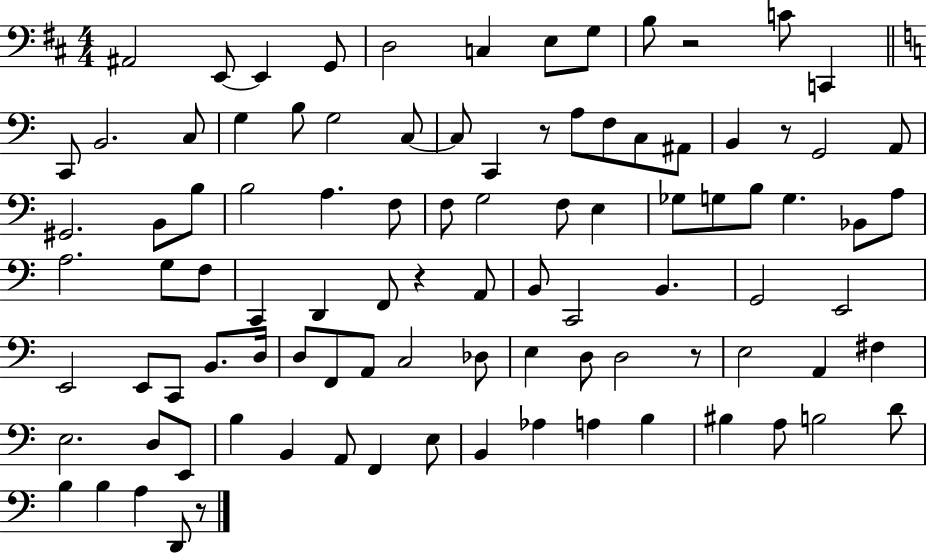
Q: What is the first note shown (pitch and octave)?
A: A#2